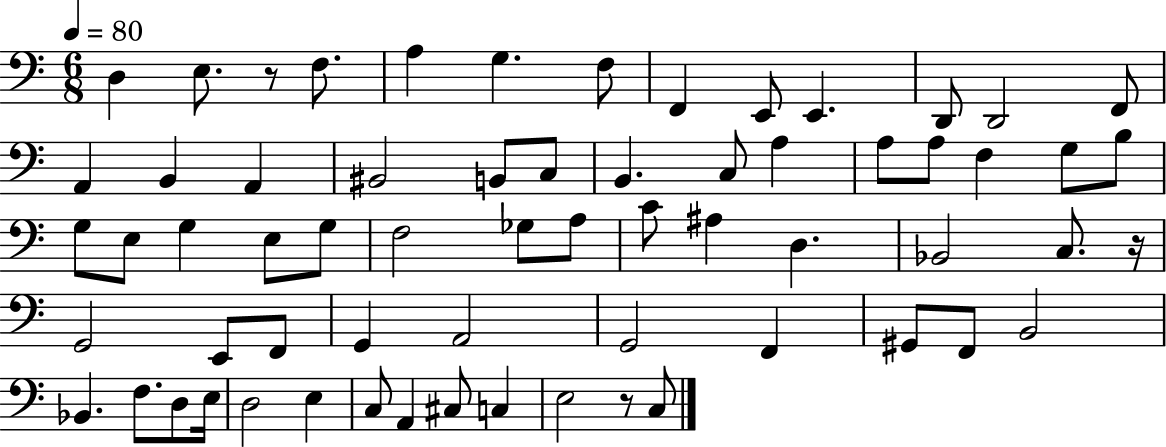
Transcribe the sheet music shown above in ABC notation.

X:1
T:
M:6/8
L:1/8
Q:1/4=80
K:C clef=bass
D,2 E,3/2 z F,3/2 | A,2 G,3 F, | F,,2 E,, E,,3 | D,, D,,4 F,, |
A,,2 B,,2 A,,2 | ^B,,4 =B,, C, | B,,3 C, A,2 | A, A, F,2 G, B, |
G, E, G,2 E, G, | F,4 _G, A, | C ^A,2 D,3 | _B,,4 C,3/2 z/2 |
G,,4 E,, F,, | G,,2 A,,4 | G,,4 F,,2 | ^G,, F,, B,,4 |
_B,,3 F,3/2 D, E,/2 | D,4 E,2 | C, A,,2 ^C, =C,2 | E,4 z C, |]